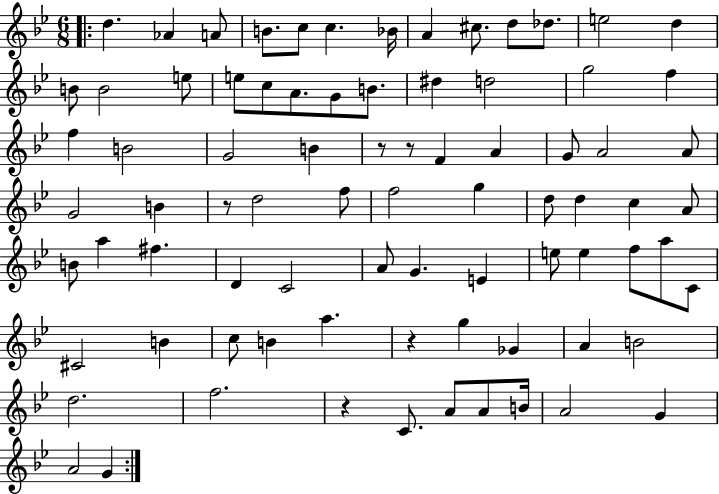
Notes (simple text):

D5/q. Ab4/q A4/e B4/e. C5/e C5/q. Bb4/s A4/q C#5/e. D5/e Db5/e. E5/h D5/q B4/e B4/h E5/e E5/e C5/e A4/e. G4/e B4/e. D#5/q D5/h G5/h F5/q F5/q B4/h G4/h B4/q R/e R/e F4/q A4/q G4/e A4/h A4/e G4/h B4/q R/e D5/h F5/e F5/h G5/q D5/e D5/q C5/q A4/e B4/e A5/q F#5/q. D4/q C4/h A4/e G4/q. E4/q E5/e E5/q F5/e A5/e C4/e C#4/h B4/q C5/e B4/q A5/q. R/q G5/q Gb4/q A4/q B4/h D5/h. F5/h. R/q C4/e. A4/e A4/e B4/s A4/h G4/q A4/h G4/q